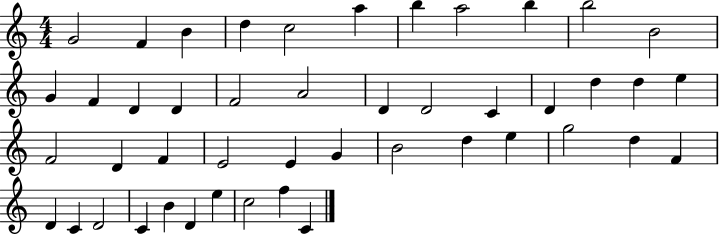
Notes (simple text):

G4/h F4/q B4/q D5/q C5/h A5/q B5/q A5/h B5/q B5/h B4/h G4/q F4/q D4/q D4/q F4/h A4/h D4/q D4/h C4/q D4/q D5/q D5/q E5/q F4/h D4/q F4/q E4/h E4/q G4/q B4/h D5/q E5/q G5/h D5/q F4/q D4/q C4/q D4/h C4/q B4/q D4/q E5/q C5/h F5/q C4/q